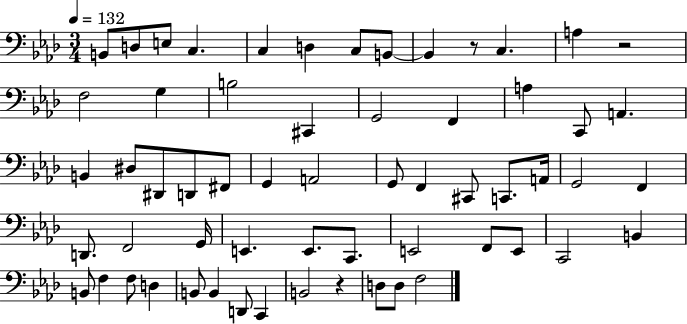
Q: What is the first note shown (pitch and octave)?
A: B2